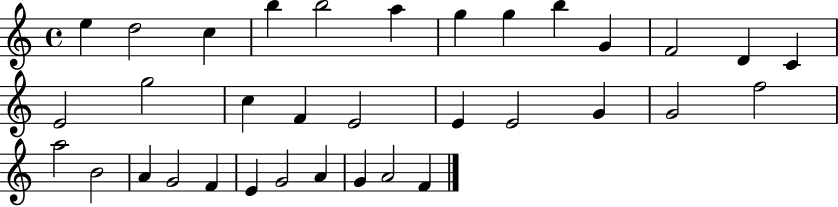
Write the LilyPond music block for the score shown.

{
  \clef treble
  \time 4/4
  \defaultTimeSignature
  \key c \major
  e''4 d''2 c''4 | b''4 b''2 a''4 | g''4 g''4 b''4 g'4 | f'2 d'4 c'4 | \break e'2 g''2 | c''4 f'4 e'2 | e'4 e'2 g'4 | g'2 f''2 | \break a''2 b'2 | a'4 g'2 f'4 | e'4 g'2 a'4 | g'4 a'2 f'4 | \break \bar "|."
}